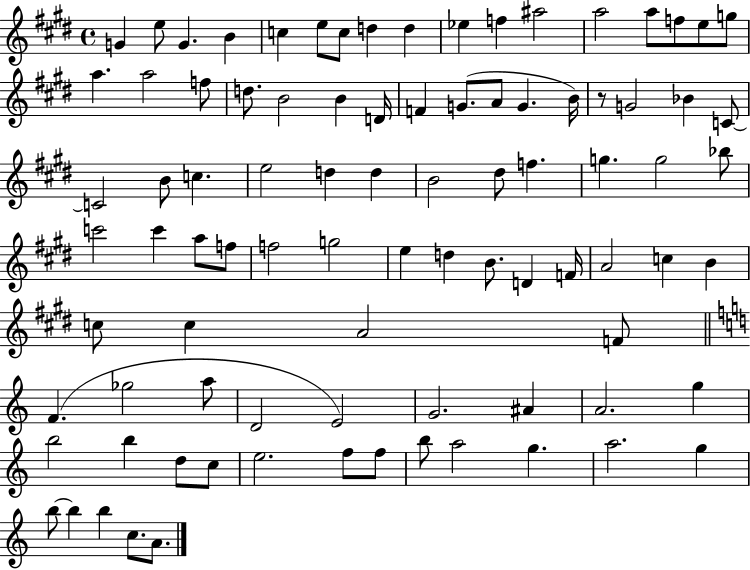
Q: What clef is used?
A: treble